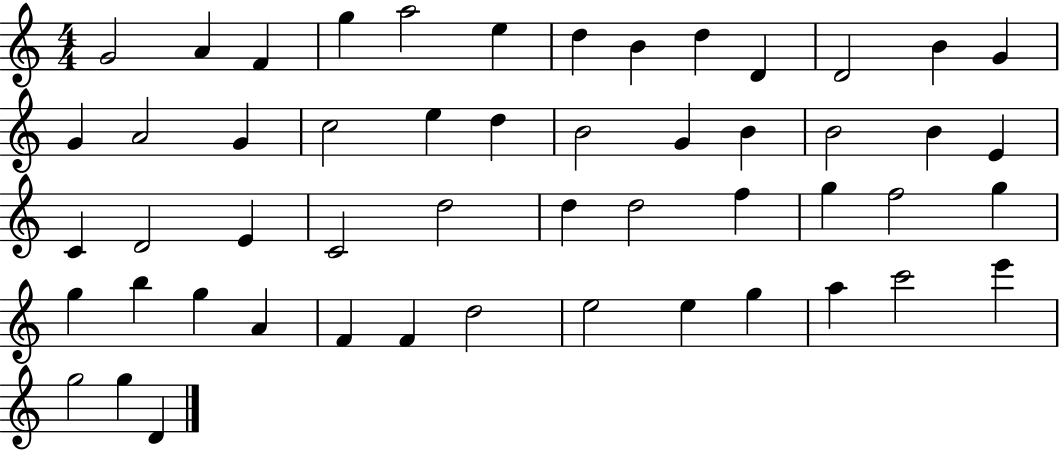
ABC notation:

X:1
T:
M:4/4
L:1/8
K:C
G4 A2 F2 | g2 a4 e2 | d2 B2 d2 D2 | D4 B2 G2 |
G2 A4 G2 | c4 e2 d2 | B4 G2 B2 | B4 B2 E2 |
C2 D4 E2 | C4 d4 | d2 d4 f2 | g2 f4 g2 |
g2 b2 g2 A2 | F2 F2 d4 | e4 e2 g2 | a2 c'4 e'2 |
g4 g2 D2 |]